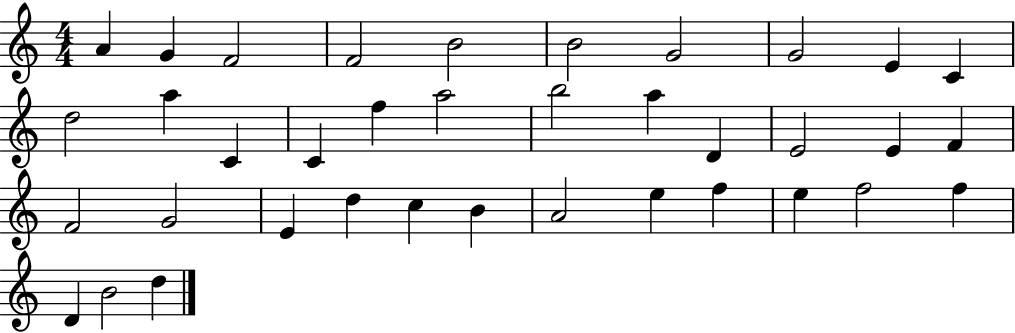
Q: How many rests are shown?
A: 0